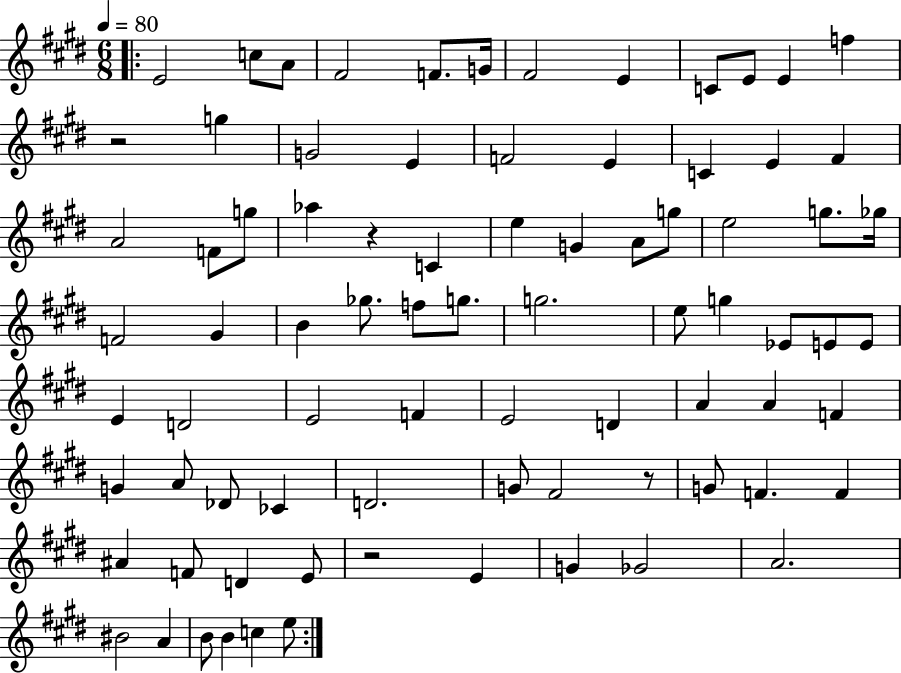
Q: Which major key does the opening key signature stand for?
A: E major